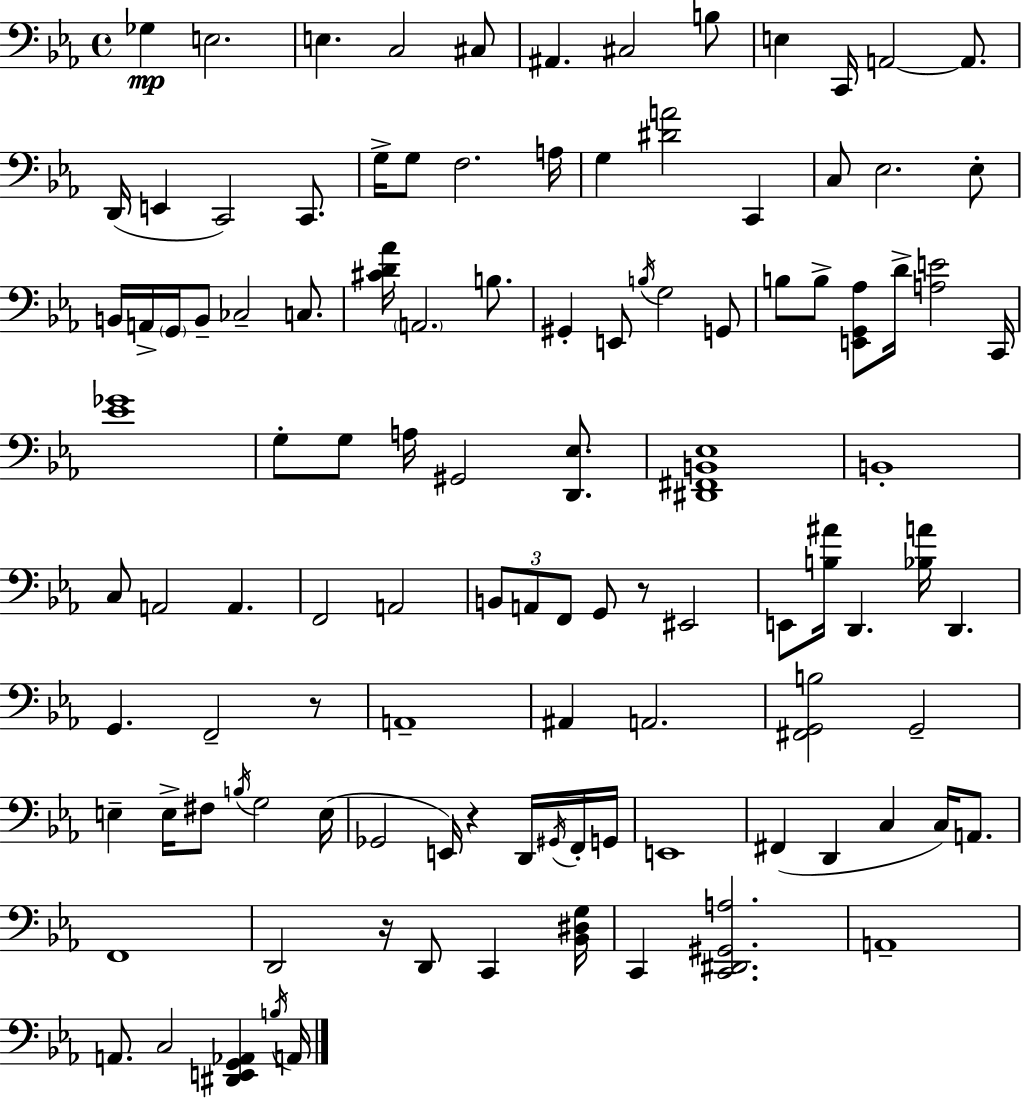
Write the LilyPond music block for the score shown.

{
  \clef bass
  \time 4/4
  \defaultTimeSignature
  \key ees \major
  ges4\mp e2. | e4. c2 cis8 | ais,4. cis2 b8 | e4 c,16 a,2~ a,8. | \break d,16( e,4 c,2) c,8. | g16-> g8 f2. a16 | g4 <dis' a'>2 c,4 | c8 ees2. ees8-. | \break b,16 a,16-> \parenthesize g,16 b,8-- ces2-- c8. | <cis' d' aes'>16 \parenthesize a,2. b8. | gis,4-. e,8 \acciaccatura { b16 } g2 g,8 | b8 b8-> <e, g, aes>8 d'16-> <a e'>2 c,16 | \break <ees' ges'>1 | g8-. g8 a16 gis,2 <d, ees>8. | <dis, fis, b, ees>1 | b,1-. | \break c8 a,2 a,4. | f,2 a,2 | \tuplet 3/2 { b,8 a,8 f,8 } g,8 r8 eis,2 | e,8 <b ais'>16 d,4. <bes a'>16 d,4. | \break g,4. f,2-- r8 | a,1-- | ais,4 a,2. | <fis, g, b>2 g,2-- | \break e4-- e16-> fis8 \acciaccatura { b16 } g2 e16( | ges,2 e,16) r4 d,16 \acciaccatura { gis,16 } f,16-. g,16 | e,1 | fis,4( d,4 c4 c16) a,8. | \break f,1 | d,2 r16 d,8 c,4 <bes, dis g>16 | c,4 <c, dis, gis, a>2. | a,1-- | \break a,8. c2 <dis, e, g, aes,>4 \acciaccatura { b16 } a,16 | \bar "|."
}